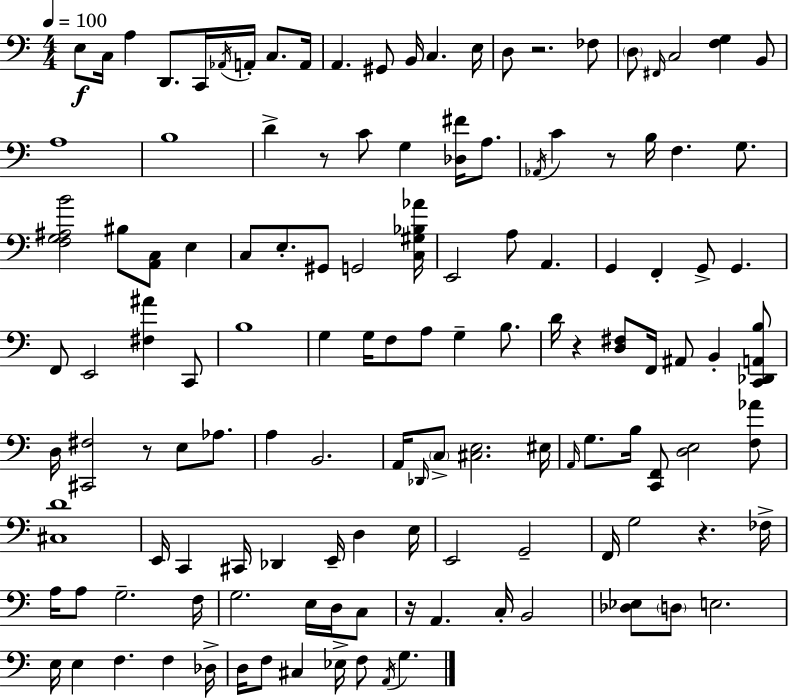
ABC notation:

X:1
T:
M:4/4
L:1/8
Q:1/4=100
K:C clef=bass
!f!E, C,/2 A,2 D,,3/2 C,,/2 {/_A,,/2} .=A,,/2 C,3/2 =A,,/2 | A,,3 ^G,, B,,/2 C,3 E,/2 | D, z6 _F, | D, {^F,,/2} C,4 [=F,G,]2 B,, |
A,8 | B,8 | !accent!D2 z C G,2 [_D,^F]/2 A,3/2 | {/_A,,/2} C2 z B,/2 F,3 G,3/2 |
[F,G,^A,B]4 ^B, [=A,,C,] E,2 | C, .E,3/2 ^G,, =G,,4 [C,^G,_B,_A]/2 | E,,4 A, A,,3 | G,,2 .F,,2 !accent!G,, G,,3 |
F,, E,,4 [^F,^A]2 C,, | B,8 | G,2 G,/2 F, A, !tenuto!G,2 B,3/2 | D/2 z2 [D,^F,] =F,,/2 ^A,, .B,,2 [C,,_D,,=A,,B,] |
D,/2 [^C,,^F,]4 z E, _A,3/2 | A,2 B,,6 | A,,/2 {_D,,/2} !accent!C, [^C,E,]6 ^E,/2 | {A,,/2} G,3/2 B,/2 [C,,F,,] [D,E,]4 [F,_A] |
[^C,D]8 | E,,/2 C,,2 ^C,,/2 _D,,2 !tenuto!E,,/2 =D,2 E,/2 | E,,4 !tenuto!G,,4 | F,,/2 G,4 z3 !accent!_F,/2 |
A,/2 A, !tenuto!G,6 F,/2 | G,6 E,/2 D,/2 C, | z/2 A,,3 .C,/2 B,,4 | [_D,_E,] =D, =E,6 |
E,/2 E,2 F,3 F,2 !accent!_D,/2 | D,/2 F, ^C,2 !accent!_E,/2 F, {/A,,/2} G,3 |]